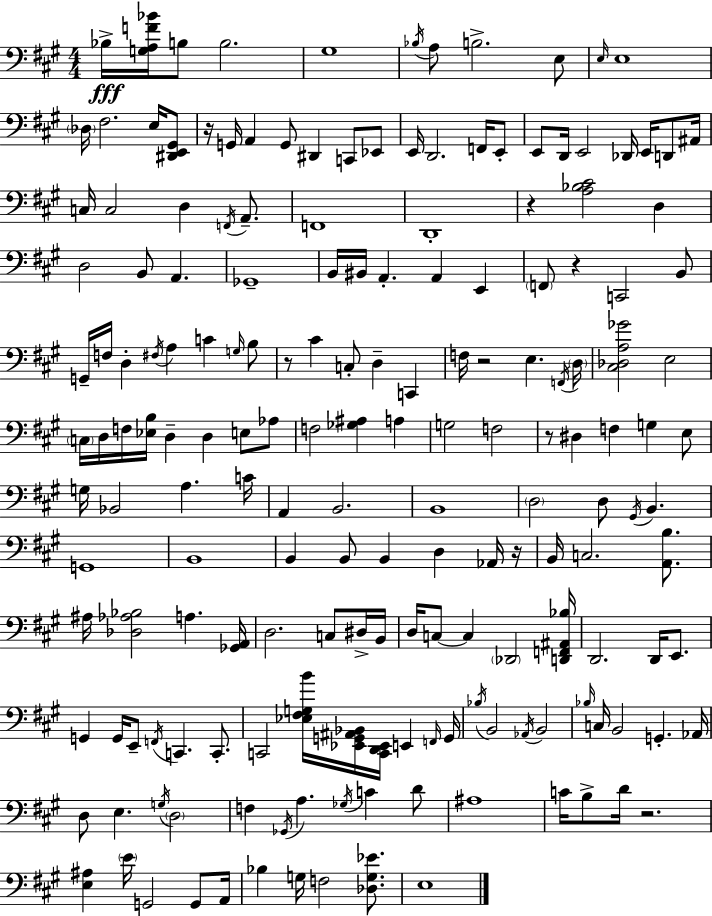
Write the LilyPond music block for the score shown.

{
  \clef bass
  \numericTimeSignature
  \time 4/4
  \key a \major
  bes16->\fff <g a f' bes'>16 b8 b2. | gis1 | \acciaccatura { bes16 } a8 b2.-> e8 | \grace { e16 } e1 | \break \parenthesize des16 fis2. e16 <dis, e, gis,>8 | r16 g,16 a,4 g,8 dis,4 c,8 ees,8 | e,16 d,2. f,16 e,8-. | e,8 d,16 e,2 des,16 e,16 d,8 ais,16 | \break c16 c2 d4 \acciaccatura { f,16 } a,8.-- | f,1 | d,1-. | r4 <a bes cis'>2 d4 | \break d2 b,8 a,4. | ges,1-- | b,16 bis,16 a,4.-. a,4 e,4 | \parenthesize f,8 r4 c,2 b,8 | \break g,16-- f16 d4-. \acciaccatura { fis16 } a4 c'4 \grace { g16 } b8 | r8 cis'4 c8-. d4-- c,4 | f16 r2 e4. \acciaccatura { f,16 } \parenthesize d16 | <cis des a ges'>2 e2 | \break \parenthesize c16 d16 f16 <ees b>16 d4-- d4 e8 aes8 | f2 <ges ais>4 a4 | g2 f2 | r8 dis4 f4 g4 e8 | \break g16 bes,2 a4. c'16 | a,4 b,2. | b,1 | \parenthesize d2 d8 \acciaccatura { gis,16 } b,4. | \break g,1 | b,1 | b,4 b,8 b,4 d4 aes,16 r16 | b,16 c2. <a, b>8. | \break ais16 <des aes bes>2 a4. <ges, a,>16 | d2. c8 dis16-> b,16 | d16 c8~ c4 \parenthesize des,2 <d, f, ais, bes>16 | d,2. d,16 e,8. | \break g,4 g,16 e,8-- \acciaccatura { f,16 } c,4. c,8.-. | c,2 <ees fis g b'>16 <ees, g, ais, bes,>16 <c, d, ees,>16 e,4 \grace { f,16 } g,16 | \acciaccatura { bes16 } b,2 \acciaccatura { aes,16 } b,2 | \grace { bes16 } c16 b,2 g,4.-. aes,16 | \break d8 e4. \acciaccatura { g16 } \parenthesize d2 | f4 \acciaccatura { ges,16 } a4. \acciaccatura { ges16 } c'4 d'8 | ais1 | c'16 b8-> d'16 r2. | \break <e ais>4 \parenthesize e'16 g,2 g,8 a,16 | bes4 g16 f2 <des g ees'>8. | e1 | \bar "|."
}